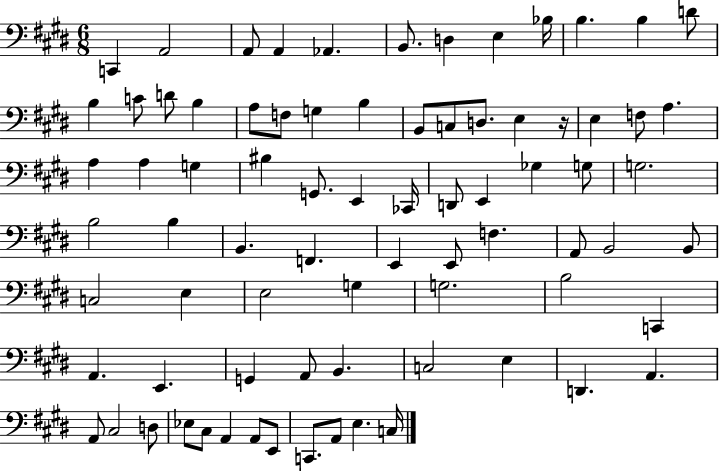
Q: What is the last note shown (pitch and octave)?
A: C3